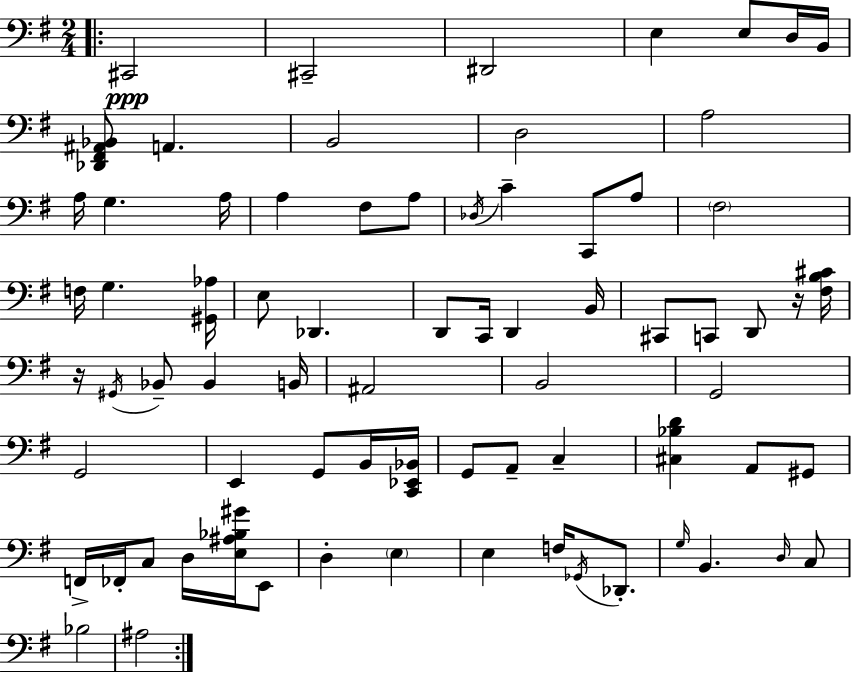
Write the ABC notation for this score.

X:1
T:
M:2/4
L:1/8
K:Em clef=bass
|: !ppp!^C,,4 | !tenuto!^C,,4 | ^D,,4 | E,2 E, D,/2 B,,/2 |
[_D,,F,,^A,,_B,,] =A,,3 | B,,4 | D,4 | A,4 |
A,/2 G,3 A,/2 | A,2 F, A, | {/_D,/2} !tenuto!C2 C,, A, | F,4 |
=F,/2 G,3 [^G,,_A,]/2 | E, _D,,3 | D,, C,,/2 D,,2 B,,/2 | ^C,, =C,, D,, z/2 [F,B,^C]/2 |
z/2 {/^G,,/2} !tenuto!_B,, _B,,2 =B,,/2 | ^A,,4 | B,,4 | G,,4 |
G,,4 | E,,2 G,, B,,/2 [C,,_E,,_B,,]/2 | G,, !tenuto!A,, !tenuto!C,2 | [^C,_B,D]2 A,, ^G,, |
!accent!=F,,/2 ._F,,/2 C, D,/2 [E,^A,_B,^G]/2 E,, | .D,2 E,2 | E,2 =F,/2 {/_G,,/2} ._D,,3/2 | {G,/2} B,,3 {D,/2} C, |
_B,4 | ^A,4 :|